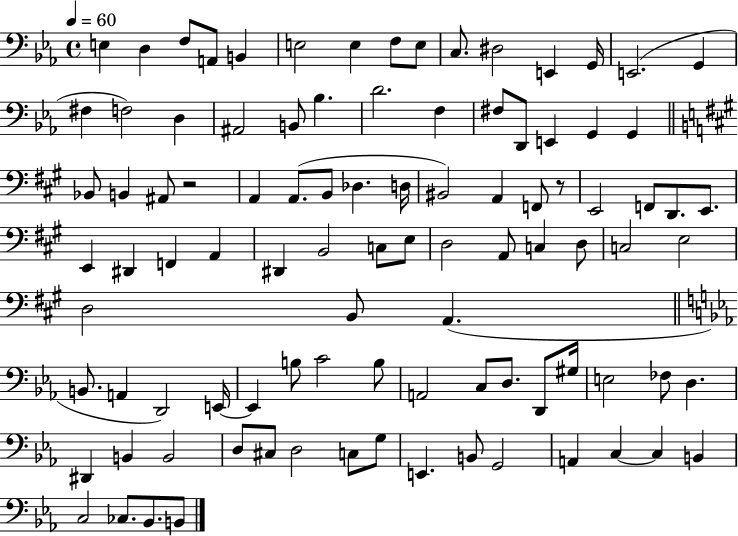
{
  \clef bass
  \time 4/4
  \defaultTimeSignature
  \key ees \major
  \tempo 4 = 60
  e4 d4 f8 a,8 b,4 | e2 e4 f8 e8 | c8. dis2 e,4 g,16 | e,2.( g,4 | \break fis4 f2) d4 | ais,2 b,8 bes4. | d'2. f4 | fis8 d,8 e,4 g,4 g,4 | \break \bar "||" \break \key a \major bes,8 b,4 ais,8 r2 | a,4 a,8.( b,8 des4. d16 | bis,2) a,4 f,8 r8 | e,2 f,8 d,8. e,8. | \break e,4 dis,4 f,4 a,4 | dis,4 b,2 c8 e8 | d2 a,8 c4 d8 | c2 e2 | \break d2 b,8 a,4.( | \bar "||" \break \key ees \major b,8. a,4 d,2) e,16~ | e,4 b8 c'2 b8 | a,2 c8 d8. d,8 gis16 | e2 fes8 d4. | \break dis,4 b,4 b,2 | d8 cis8 d2 c8 g8 | e,4. b,8 g,2 | a,4 c4~ c4 b,4 | \break c2 ces8. bes,8. b,8 | \bar "|."
}